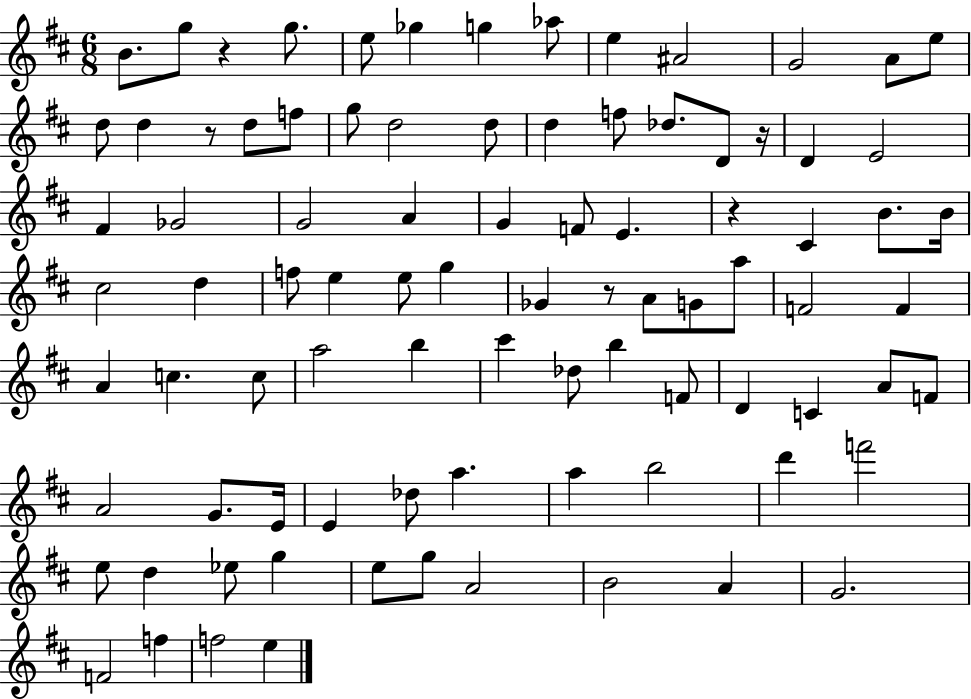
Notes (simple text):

B4/e. G5/e R/q G5/e. E5/e Gb5/q G5/q Ab5/e E5/q A#4/h G4/h A4/e E5/e D5/e D5/q R/e D5/e F5/e G5/e D5/h D5/e D5/q F5/e Db5/e. D4/e R/s D4/q E4/h F#4/q Gb4/h G4/h A4/q G4/q F4/e E4/q. R/q C#4/q B4/e. B4/s C#5/h D5/q F5/e E5/q E5/e G5/q Gb4/q R/e A4/e G4/e A5/e F4/h F4/q A4/q C5/q. C5/e A5/h B5/q C#6/q Db5/e B5/q F4/e D4/q C4/q A4/e F4/e A4/h G4/e. E4/s E4/q Db5/e A5/q. A5/q B5/h D6/q F6/h E5/e D5/q Eb5/e G5/q E5/e G5/e A4/h B4/h A4/q G4/h. F4/h F5/q F5/h E5/q